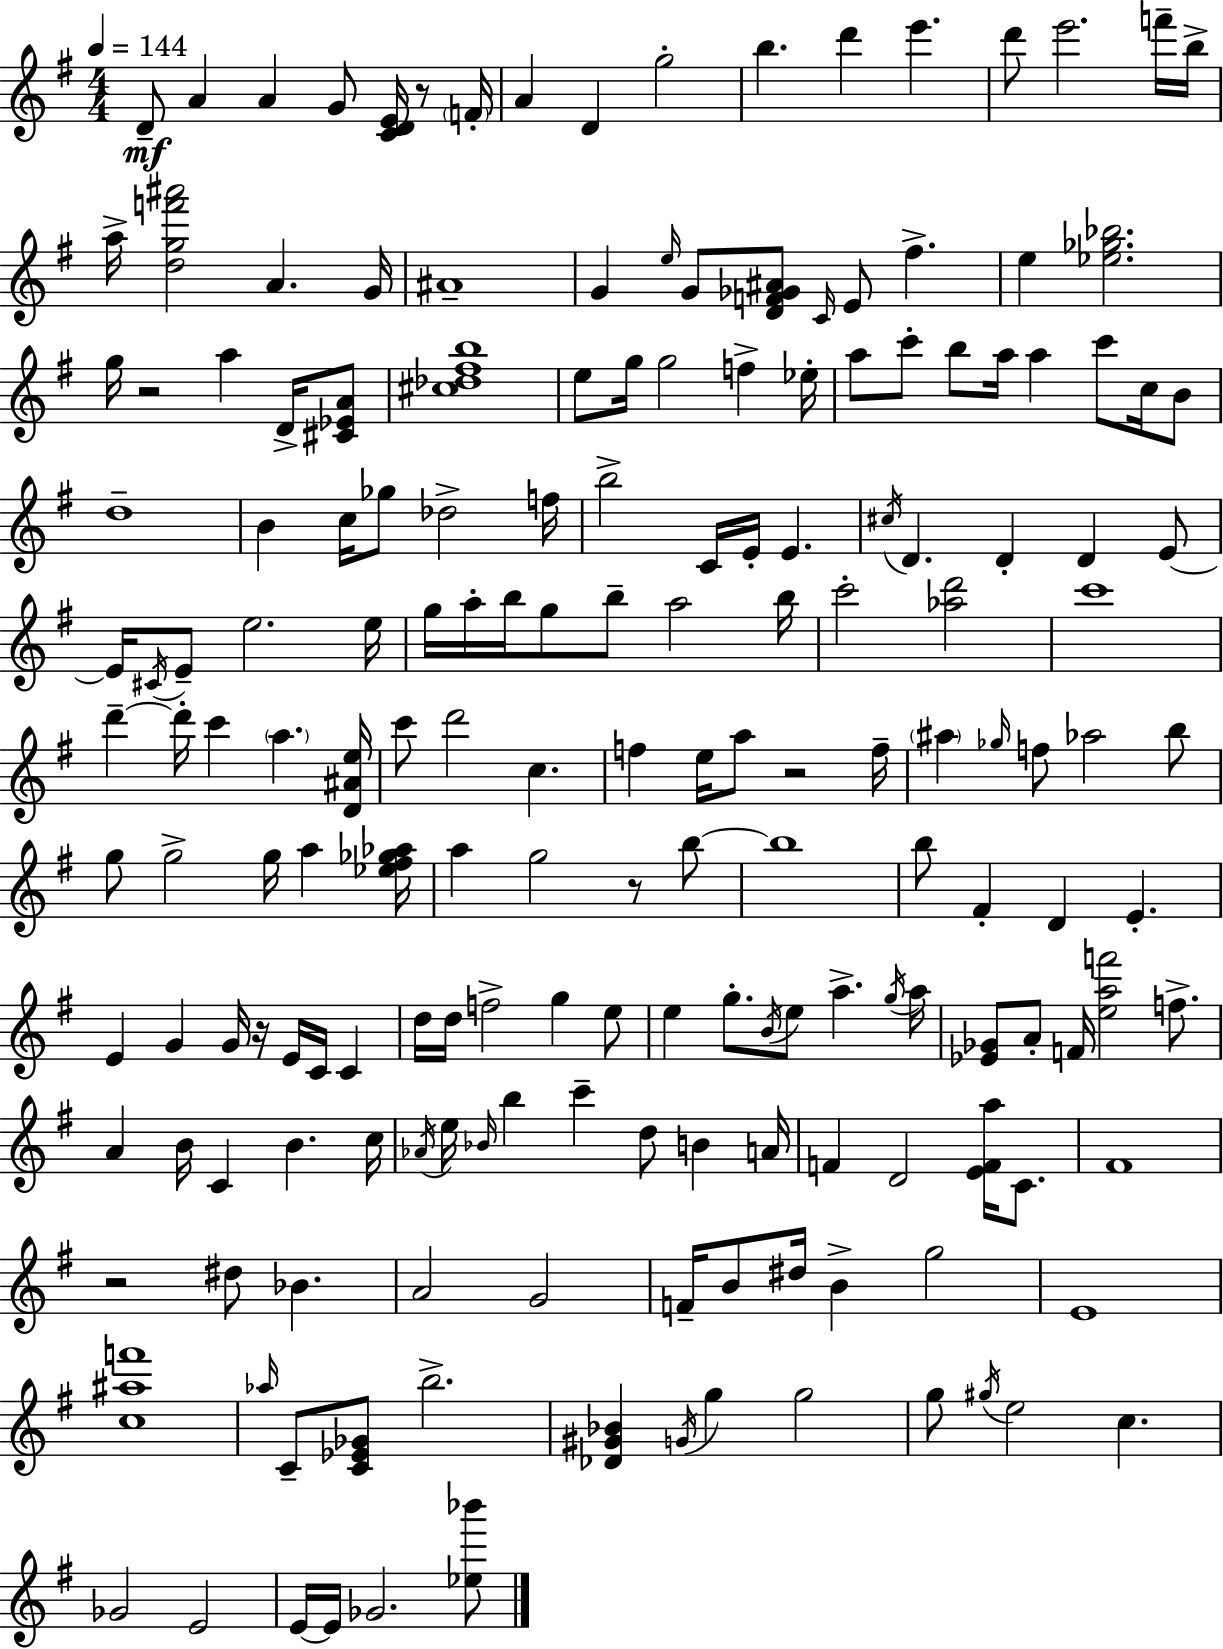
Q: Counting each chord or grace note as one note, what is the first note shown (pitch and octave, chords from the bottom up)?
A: D4